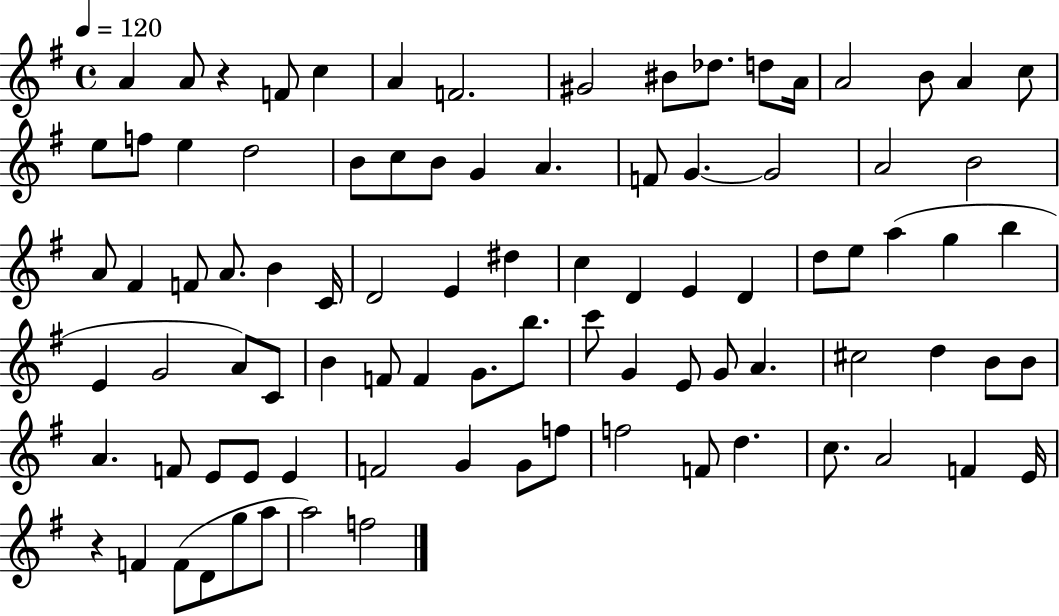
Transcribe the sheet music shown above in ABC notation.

X:1
T:
M:C
L:1/8
Q:1/4=120
K:G
A2 A z2 =F c2 | A2 =F6 | ^G4 ^B _d3/2 =d A/2 | A4 B A2 c |
e =f e2 d4 | B c B G2 A3 | =F G3- G4 | A4 B4 |
A F2 =F A3/2 B2 C/2 | D4 E2 ^d2 | c2 D2 E2 D2 | d e (a2 g2 b2 |
E2 G4 A) C | B2 =F =F2 G3/2 b3/2 | c' G2 E G A3 | ^c4 d2 B B |
A3 =F E E E2 | =F4 G2 G =f | =f4 =F d3 | c3/2 A4 =F2 E/2 |
z2 =F2 (=F D g a | a4) =f4 |]